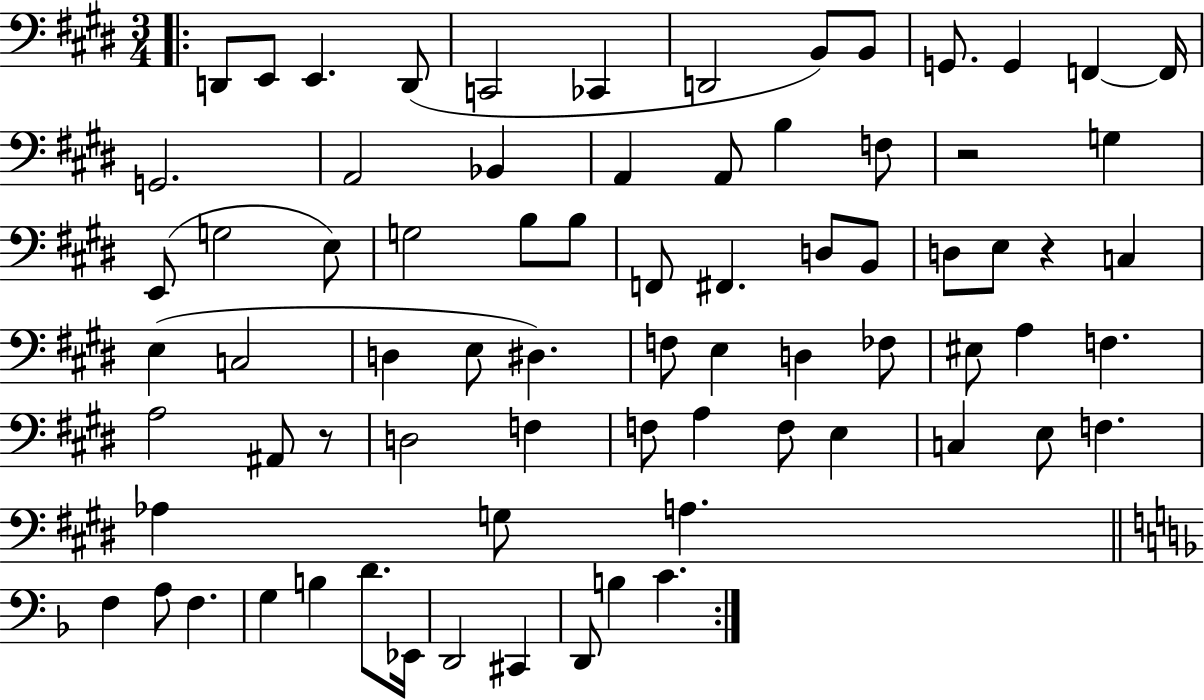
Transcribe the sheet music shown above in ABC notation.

X:1
T:
M:3/4
L:1/8
K:E clef=bass
|: =D,, E,, E,,3 (=D,, | =C,,4 _C,,2 | =D,,4 B,,) B,, | =G,,3/2 =G,,2 =F,,2- =F,,/2 |
=G,,6 | A,,4 _B,,2 | A,,2 A,, B,2 =F, | z4 =G,2 |
(E,, =G,4 E,) | =G,4 B, B, | =F,, ^F,,3 =D, B,, | =D, E, z2 =C,2 |
(E,2 =C,4 | =D,2 E, ^D,3) | =F, E,2 =D,2 _F, | ^E, A,2 =F,3 |
A,4 ^A,, z | =D,4 =F,2 | =F, A,2 =F, E,2 | =C,2 E, =F,3 |
_A,2 =G, =A,3 ||
K:F clef=bass
F,2 A, F,3 | G,2 =B,2 D3/2 _E,,/2 | D,,4 ^C,,2 | D,, =B,2 C3 :|